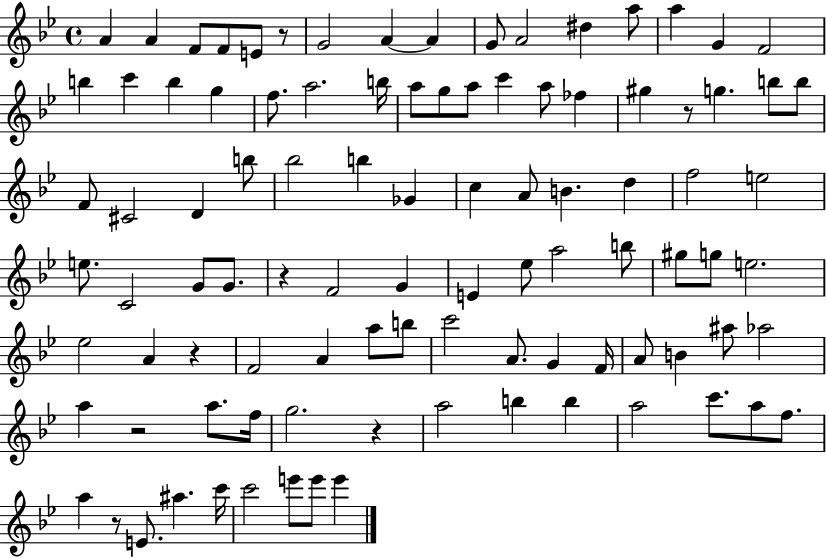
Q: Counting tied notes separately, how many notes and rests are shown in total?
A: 98